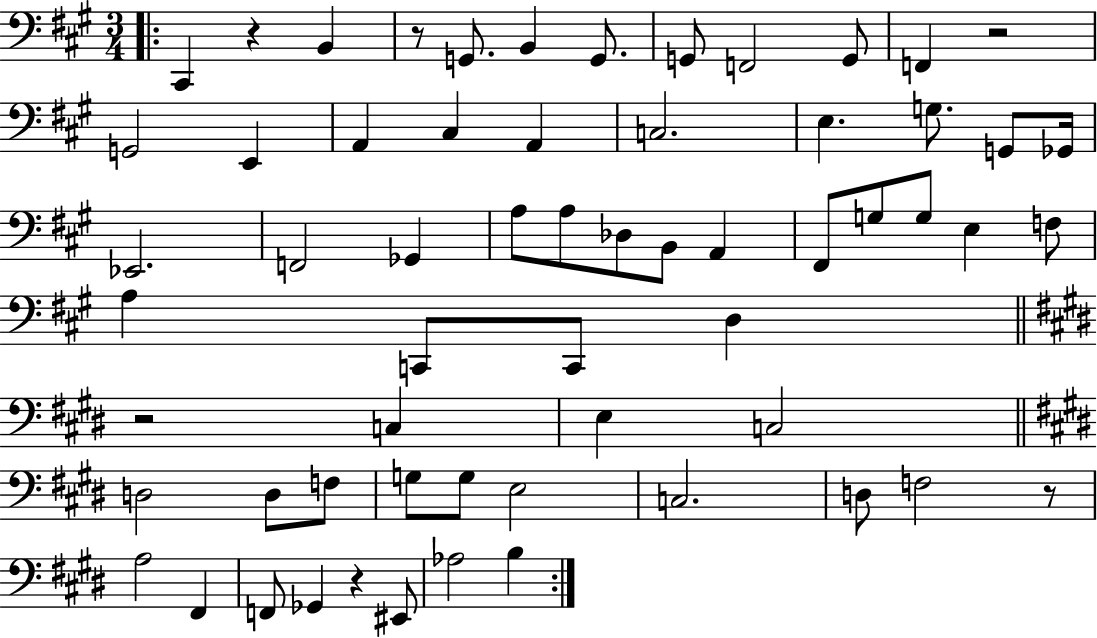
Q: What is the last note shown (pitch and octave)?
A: B3